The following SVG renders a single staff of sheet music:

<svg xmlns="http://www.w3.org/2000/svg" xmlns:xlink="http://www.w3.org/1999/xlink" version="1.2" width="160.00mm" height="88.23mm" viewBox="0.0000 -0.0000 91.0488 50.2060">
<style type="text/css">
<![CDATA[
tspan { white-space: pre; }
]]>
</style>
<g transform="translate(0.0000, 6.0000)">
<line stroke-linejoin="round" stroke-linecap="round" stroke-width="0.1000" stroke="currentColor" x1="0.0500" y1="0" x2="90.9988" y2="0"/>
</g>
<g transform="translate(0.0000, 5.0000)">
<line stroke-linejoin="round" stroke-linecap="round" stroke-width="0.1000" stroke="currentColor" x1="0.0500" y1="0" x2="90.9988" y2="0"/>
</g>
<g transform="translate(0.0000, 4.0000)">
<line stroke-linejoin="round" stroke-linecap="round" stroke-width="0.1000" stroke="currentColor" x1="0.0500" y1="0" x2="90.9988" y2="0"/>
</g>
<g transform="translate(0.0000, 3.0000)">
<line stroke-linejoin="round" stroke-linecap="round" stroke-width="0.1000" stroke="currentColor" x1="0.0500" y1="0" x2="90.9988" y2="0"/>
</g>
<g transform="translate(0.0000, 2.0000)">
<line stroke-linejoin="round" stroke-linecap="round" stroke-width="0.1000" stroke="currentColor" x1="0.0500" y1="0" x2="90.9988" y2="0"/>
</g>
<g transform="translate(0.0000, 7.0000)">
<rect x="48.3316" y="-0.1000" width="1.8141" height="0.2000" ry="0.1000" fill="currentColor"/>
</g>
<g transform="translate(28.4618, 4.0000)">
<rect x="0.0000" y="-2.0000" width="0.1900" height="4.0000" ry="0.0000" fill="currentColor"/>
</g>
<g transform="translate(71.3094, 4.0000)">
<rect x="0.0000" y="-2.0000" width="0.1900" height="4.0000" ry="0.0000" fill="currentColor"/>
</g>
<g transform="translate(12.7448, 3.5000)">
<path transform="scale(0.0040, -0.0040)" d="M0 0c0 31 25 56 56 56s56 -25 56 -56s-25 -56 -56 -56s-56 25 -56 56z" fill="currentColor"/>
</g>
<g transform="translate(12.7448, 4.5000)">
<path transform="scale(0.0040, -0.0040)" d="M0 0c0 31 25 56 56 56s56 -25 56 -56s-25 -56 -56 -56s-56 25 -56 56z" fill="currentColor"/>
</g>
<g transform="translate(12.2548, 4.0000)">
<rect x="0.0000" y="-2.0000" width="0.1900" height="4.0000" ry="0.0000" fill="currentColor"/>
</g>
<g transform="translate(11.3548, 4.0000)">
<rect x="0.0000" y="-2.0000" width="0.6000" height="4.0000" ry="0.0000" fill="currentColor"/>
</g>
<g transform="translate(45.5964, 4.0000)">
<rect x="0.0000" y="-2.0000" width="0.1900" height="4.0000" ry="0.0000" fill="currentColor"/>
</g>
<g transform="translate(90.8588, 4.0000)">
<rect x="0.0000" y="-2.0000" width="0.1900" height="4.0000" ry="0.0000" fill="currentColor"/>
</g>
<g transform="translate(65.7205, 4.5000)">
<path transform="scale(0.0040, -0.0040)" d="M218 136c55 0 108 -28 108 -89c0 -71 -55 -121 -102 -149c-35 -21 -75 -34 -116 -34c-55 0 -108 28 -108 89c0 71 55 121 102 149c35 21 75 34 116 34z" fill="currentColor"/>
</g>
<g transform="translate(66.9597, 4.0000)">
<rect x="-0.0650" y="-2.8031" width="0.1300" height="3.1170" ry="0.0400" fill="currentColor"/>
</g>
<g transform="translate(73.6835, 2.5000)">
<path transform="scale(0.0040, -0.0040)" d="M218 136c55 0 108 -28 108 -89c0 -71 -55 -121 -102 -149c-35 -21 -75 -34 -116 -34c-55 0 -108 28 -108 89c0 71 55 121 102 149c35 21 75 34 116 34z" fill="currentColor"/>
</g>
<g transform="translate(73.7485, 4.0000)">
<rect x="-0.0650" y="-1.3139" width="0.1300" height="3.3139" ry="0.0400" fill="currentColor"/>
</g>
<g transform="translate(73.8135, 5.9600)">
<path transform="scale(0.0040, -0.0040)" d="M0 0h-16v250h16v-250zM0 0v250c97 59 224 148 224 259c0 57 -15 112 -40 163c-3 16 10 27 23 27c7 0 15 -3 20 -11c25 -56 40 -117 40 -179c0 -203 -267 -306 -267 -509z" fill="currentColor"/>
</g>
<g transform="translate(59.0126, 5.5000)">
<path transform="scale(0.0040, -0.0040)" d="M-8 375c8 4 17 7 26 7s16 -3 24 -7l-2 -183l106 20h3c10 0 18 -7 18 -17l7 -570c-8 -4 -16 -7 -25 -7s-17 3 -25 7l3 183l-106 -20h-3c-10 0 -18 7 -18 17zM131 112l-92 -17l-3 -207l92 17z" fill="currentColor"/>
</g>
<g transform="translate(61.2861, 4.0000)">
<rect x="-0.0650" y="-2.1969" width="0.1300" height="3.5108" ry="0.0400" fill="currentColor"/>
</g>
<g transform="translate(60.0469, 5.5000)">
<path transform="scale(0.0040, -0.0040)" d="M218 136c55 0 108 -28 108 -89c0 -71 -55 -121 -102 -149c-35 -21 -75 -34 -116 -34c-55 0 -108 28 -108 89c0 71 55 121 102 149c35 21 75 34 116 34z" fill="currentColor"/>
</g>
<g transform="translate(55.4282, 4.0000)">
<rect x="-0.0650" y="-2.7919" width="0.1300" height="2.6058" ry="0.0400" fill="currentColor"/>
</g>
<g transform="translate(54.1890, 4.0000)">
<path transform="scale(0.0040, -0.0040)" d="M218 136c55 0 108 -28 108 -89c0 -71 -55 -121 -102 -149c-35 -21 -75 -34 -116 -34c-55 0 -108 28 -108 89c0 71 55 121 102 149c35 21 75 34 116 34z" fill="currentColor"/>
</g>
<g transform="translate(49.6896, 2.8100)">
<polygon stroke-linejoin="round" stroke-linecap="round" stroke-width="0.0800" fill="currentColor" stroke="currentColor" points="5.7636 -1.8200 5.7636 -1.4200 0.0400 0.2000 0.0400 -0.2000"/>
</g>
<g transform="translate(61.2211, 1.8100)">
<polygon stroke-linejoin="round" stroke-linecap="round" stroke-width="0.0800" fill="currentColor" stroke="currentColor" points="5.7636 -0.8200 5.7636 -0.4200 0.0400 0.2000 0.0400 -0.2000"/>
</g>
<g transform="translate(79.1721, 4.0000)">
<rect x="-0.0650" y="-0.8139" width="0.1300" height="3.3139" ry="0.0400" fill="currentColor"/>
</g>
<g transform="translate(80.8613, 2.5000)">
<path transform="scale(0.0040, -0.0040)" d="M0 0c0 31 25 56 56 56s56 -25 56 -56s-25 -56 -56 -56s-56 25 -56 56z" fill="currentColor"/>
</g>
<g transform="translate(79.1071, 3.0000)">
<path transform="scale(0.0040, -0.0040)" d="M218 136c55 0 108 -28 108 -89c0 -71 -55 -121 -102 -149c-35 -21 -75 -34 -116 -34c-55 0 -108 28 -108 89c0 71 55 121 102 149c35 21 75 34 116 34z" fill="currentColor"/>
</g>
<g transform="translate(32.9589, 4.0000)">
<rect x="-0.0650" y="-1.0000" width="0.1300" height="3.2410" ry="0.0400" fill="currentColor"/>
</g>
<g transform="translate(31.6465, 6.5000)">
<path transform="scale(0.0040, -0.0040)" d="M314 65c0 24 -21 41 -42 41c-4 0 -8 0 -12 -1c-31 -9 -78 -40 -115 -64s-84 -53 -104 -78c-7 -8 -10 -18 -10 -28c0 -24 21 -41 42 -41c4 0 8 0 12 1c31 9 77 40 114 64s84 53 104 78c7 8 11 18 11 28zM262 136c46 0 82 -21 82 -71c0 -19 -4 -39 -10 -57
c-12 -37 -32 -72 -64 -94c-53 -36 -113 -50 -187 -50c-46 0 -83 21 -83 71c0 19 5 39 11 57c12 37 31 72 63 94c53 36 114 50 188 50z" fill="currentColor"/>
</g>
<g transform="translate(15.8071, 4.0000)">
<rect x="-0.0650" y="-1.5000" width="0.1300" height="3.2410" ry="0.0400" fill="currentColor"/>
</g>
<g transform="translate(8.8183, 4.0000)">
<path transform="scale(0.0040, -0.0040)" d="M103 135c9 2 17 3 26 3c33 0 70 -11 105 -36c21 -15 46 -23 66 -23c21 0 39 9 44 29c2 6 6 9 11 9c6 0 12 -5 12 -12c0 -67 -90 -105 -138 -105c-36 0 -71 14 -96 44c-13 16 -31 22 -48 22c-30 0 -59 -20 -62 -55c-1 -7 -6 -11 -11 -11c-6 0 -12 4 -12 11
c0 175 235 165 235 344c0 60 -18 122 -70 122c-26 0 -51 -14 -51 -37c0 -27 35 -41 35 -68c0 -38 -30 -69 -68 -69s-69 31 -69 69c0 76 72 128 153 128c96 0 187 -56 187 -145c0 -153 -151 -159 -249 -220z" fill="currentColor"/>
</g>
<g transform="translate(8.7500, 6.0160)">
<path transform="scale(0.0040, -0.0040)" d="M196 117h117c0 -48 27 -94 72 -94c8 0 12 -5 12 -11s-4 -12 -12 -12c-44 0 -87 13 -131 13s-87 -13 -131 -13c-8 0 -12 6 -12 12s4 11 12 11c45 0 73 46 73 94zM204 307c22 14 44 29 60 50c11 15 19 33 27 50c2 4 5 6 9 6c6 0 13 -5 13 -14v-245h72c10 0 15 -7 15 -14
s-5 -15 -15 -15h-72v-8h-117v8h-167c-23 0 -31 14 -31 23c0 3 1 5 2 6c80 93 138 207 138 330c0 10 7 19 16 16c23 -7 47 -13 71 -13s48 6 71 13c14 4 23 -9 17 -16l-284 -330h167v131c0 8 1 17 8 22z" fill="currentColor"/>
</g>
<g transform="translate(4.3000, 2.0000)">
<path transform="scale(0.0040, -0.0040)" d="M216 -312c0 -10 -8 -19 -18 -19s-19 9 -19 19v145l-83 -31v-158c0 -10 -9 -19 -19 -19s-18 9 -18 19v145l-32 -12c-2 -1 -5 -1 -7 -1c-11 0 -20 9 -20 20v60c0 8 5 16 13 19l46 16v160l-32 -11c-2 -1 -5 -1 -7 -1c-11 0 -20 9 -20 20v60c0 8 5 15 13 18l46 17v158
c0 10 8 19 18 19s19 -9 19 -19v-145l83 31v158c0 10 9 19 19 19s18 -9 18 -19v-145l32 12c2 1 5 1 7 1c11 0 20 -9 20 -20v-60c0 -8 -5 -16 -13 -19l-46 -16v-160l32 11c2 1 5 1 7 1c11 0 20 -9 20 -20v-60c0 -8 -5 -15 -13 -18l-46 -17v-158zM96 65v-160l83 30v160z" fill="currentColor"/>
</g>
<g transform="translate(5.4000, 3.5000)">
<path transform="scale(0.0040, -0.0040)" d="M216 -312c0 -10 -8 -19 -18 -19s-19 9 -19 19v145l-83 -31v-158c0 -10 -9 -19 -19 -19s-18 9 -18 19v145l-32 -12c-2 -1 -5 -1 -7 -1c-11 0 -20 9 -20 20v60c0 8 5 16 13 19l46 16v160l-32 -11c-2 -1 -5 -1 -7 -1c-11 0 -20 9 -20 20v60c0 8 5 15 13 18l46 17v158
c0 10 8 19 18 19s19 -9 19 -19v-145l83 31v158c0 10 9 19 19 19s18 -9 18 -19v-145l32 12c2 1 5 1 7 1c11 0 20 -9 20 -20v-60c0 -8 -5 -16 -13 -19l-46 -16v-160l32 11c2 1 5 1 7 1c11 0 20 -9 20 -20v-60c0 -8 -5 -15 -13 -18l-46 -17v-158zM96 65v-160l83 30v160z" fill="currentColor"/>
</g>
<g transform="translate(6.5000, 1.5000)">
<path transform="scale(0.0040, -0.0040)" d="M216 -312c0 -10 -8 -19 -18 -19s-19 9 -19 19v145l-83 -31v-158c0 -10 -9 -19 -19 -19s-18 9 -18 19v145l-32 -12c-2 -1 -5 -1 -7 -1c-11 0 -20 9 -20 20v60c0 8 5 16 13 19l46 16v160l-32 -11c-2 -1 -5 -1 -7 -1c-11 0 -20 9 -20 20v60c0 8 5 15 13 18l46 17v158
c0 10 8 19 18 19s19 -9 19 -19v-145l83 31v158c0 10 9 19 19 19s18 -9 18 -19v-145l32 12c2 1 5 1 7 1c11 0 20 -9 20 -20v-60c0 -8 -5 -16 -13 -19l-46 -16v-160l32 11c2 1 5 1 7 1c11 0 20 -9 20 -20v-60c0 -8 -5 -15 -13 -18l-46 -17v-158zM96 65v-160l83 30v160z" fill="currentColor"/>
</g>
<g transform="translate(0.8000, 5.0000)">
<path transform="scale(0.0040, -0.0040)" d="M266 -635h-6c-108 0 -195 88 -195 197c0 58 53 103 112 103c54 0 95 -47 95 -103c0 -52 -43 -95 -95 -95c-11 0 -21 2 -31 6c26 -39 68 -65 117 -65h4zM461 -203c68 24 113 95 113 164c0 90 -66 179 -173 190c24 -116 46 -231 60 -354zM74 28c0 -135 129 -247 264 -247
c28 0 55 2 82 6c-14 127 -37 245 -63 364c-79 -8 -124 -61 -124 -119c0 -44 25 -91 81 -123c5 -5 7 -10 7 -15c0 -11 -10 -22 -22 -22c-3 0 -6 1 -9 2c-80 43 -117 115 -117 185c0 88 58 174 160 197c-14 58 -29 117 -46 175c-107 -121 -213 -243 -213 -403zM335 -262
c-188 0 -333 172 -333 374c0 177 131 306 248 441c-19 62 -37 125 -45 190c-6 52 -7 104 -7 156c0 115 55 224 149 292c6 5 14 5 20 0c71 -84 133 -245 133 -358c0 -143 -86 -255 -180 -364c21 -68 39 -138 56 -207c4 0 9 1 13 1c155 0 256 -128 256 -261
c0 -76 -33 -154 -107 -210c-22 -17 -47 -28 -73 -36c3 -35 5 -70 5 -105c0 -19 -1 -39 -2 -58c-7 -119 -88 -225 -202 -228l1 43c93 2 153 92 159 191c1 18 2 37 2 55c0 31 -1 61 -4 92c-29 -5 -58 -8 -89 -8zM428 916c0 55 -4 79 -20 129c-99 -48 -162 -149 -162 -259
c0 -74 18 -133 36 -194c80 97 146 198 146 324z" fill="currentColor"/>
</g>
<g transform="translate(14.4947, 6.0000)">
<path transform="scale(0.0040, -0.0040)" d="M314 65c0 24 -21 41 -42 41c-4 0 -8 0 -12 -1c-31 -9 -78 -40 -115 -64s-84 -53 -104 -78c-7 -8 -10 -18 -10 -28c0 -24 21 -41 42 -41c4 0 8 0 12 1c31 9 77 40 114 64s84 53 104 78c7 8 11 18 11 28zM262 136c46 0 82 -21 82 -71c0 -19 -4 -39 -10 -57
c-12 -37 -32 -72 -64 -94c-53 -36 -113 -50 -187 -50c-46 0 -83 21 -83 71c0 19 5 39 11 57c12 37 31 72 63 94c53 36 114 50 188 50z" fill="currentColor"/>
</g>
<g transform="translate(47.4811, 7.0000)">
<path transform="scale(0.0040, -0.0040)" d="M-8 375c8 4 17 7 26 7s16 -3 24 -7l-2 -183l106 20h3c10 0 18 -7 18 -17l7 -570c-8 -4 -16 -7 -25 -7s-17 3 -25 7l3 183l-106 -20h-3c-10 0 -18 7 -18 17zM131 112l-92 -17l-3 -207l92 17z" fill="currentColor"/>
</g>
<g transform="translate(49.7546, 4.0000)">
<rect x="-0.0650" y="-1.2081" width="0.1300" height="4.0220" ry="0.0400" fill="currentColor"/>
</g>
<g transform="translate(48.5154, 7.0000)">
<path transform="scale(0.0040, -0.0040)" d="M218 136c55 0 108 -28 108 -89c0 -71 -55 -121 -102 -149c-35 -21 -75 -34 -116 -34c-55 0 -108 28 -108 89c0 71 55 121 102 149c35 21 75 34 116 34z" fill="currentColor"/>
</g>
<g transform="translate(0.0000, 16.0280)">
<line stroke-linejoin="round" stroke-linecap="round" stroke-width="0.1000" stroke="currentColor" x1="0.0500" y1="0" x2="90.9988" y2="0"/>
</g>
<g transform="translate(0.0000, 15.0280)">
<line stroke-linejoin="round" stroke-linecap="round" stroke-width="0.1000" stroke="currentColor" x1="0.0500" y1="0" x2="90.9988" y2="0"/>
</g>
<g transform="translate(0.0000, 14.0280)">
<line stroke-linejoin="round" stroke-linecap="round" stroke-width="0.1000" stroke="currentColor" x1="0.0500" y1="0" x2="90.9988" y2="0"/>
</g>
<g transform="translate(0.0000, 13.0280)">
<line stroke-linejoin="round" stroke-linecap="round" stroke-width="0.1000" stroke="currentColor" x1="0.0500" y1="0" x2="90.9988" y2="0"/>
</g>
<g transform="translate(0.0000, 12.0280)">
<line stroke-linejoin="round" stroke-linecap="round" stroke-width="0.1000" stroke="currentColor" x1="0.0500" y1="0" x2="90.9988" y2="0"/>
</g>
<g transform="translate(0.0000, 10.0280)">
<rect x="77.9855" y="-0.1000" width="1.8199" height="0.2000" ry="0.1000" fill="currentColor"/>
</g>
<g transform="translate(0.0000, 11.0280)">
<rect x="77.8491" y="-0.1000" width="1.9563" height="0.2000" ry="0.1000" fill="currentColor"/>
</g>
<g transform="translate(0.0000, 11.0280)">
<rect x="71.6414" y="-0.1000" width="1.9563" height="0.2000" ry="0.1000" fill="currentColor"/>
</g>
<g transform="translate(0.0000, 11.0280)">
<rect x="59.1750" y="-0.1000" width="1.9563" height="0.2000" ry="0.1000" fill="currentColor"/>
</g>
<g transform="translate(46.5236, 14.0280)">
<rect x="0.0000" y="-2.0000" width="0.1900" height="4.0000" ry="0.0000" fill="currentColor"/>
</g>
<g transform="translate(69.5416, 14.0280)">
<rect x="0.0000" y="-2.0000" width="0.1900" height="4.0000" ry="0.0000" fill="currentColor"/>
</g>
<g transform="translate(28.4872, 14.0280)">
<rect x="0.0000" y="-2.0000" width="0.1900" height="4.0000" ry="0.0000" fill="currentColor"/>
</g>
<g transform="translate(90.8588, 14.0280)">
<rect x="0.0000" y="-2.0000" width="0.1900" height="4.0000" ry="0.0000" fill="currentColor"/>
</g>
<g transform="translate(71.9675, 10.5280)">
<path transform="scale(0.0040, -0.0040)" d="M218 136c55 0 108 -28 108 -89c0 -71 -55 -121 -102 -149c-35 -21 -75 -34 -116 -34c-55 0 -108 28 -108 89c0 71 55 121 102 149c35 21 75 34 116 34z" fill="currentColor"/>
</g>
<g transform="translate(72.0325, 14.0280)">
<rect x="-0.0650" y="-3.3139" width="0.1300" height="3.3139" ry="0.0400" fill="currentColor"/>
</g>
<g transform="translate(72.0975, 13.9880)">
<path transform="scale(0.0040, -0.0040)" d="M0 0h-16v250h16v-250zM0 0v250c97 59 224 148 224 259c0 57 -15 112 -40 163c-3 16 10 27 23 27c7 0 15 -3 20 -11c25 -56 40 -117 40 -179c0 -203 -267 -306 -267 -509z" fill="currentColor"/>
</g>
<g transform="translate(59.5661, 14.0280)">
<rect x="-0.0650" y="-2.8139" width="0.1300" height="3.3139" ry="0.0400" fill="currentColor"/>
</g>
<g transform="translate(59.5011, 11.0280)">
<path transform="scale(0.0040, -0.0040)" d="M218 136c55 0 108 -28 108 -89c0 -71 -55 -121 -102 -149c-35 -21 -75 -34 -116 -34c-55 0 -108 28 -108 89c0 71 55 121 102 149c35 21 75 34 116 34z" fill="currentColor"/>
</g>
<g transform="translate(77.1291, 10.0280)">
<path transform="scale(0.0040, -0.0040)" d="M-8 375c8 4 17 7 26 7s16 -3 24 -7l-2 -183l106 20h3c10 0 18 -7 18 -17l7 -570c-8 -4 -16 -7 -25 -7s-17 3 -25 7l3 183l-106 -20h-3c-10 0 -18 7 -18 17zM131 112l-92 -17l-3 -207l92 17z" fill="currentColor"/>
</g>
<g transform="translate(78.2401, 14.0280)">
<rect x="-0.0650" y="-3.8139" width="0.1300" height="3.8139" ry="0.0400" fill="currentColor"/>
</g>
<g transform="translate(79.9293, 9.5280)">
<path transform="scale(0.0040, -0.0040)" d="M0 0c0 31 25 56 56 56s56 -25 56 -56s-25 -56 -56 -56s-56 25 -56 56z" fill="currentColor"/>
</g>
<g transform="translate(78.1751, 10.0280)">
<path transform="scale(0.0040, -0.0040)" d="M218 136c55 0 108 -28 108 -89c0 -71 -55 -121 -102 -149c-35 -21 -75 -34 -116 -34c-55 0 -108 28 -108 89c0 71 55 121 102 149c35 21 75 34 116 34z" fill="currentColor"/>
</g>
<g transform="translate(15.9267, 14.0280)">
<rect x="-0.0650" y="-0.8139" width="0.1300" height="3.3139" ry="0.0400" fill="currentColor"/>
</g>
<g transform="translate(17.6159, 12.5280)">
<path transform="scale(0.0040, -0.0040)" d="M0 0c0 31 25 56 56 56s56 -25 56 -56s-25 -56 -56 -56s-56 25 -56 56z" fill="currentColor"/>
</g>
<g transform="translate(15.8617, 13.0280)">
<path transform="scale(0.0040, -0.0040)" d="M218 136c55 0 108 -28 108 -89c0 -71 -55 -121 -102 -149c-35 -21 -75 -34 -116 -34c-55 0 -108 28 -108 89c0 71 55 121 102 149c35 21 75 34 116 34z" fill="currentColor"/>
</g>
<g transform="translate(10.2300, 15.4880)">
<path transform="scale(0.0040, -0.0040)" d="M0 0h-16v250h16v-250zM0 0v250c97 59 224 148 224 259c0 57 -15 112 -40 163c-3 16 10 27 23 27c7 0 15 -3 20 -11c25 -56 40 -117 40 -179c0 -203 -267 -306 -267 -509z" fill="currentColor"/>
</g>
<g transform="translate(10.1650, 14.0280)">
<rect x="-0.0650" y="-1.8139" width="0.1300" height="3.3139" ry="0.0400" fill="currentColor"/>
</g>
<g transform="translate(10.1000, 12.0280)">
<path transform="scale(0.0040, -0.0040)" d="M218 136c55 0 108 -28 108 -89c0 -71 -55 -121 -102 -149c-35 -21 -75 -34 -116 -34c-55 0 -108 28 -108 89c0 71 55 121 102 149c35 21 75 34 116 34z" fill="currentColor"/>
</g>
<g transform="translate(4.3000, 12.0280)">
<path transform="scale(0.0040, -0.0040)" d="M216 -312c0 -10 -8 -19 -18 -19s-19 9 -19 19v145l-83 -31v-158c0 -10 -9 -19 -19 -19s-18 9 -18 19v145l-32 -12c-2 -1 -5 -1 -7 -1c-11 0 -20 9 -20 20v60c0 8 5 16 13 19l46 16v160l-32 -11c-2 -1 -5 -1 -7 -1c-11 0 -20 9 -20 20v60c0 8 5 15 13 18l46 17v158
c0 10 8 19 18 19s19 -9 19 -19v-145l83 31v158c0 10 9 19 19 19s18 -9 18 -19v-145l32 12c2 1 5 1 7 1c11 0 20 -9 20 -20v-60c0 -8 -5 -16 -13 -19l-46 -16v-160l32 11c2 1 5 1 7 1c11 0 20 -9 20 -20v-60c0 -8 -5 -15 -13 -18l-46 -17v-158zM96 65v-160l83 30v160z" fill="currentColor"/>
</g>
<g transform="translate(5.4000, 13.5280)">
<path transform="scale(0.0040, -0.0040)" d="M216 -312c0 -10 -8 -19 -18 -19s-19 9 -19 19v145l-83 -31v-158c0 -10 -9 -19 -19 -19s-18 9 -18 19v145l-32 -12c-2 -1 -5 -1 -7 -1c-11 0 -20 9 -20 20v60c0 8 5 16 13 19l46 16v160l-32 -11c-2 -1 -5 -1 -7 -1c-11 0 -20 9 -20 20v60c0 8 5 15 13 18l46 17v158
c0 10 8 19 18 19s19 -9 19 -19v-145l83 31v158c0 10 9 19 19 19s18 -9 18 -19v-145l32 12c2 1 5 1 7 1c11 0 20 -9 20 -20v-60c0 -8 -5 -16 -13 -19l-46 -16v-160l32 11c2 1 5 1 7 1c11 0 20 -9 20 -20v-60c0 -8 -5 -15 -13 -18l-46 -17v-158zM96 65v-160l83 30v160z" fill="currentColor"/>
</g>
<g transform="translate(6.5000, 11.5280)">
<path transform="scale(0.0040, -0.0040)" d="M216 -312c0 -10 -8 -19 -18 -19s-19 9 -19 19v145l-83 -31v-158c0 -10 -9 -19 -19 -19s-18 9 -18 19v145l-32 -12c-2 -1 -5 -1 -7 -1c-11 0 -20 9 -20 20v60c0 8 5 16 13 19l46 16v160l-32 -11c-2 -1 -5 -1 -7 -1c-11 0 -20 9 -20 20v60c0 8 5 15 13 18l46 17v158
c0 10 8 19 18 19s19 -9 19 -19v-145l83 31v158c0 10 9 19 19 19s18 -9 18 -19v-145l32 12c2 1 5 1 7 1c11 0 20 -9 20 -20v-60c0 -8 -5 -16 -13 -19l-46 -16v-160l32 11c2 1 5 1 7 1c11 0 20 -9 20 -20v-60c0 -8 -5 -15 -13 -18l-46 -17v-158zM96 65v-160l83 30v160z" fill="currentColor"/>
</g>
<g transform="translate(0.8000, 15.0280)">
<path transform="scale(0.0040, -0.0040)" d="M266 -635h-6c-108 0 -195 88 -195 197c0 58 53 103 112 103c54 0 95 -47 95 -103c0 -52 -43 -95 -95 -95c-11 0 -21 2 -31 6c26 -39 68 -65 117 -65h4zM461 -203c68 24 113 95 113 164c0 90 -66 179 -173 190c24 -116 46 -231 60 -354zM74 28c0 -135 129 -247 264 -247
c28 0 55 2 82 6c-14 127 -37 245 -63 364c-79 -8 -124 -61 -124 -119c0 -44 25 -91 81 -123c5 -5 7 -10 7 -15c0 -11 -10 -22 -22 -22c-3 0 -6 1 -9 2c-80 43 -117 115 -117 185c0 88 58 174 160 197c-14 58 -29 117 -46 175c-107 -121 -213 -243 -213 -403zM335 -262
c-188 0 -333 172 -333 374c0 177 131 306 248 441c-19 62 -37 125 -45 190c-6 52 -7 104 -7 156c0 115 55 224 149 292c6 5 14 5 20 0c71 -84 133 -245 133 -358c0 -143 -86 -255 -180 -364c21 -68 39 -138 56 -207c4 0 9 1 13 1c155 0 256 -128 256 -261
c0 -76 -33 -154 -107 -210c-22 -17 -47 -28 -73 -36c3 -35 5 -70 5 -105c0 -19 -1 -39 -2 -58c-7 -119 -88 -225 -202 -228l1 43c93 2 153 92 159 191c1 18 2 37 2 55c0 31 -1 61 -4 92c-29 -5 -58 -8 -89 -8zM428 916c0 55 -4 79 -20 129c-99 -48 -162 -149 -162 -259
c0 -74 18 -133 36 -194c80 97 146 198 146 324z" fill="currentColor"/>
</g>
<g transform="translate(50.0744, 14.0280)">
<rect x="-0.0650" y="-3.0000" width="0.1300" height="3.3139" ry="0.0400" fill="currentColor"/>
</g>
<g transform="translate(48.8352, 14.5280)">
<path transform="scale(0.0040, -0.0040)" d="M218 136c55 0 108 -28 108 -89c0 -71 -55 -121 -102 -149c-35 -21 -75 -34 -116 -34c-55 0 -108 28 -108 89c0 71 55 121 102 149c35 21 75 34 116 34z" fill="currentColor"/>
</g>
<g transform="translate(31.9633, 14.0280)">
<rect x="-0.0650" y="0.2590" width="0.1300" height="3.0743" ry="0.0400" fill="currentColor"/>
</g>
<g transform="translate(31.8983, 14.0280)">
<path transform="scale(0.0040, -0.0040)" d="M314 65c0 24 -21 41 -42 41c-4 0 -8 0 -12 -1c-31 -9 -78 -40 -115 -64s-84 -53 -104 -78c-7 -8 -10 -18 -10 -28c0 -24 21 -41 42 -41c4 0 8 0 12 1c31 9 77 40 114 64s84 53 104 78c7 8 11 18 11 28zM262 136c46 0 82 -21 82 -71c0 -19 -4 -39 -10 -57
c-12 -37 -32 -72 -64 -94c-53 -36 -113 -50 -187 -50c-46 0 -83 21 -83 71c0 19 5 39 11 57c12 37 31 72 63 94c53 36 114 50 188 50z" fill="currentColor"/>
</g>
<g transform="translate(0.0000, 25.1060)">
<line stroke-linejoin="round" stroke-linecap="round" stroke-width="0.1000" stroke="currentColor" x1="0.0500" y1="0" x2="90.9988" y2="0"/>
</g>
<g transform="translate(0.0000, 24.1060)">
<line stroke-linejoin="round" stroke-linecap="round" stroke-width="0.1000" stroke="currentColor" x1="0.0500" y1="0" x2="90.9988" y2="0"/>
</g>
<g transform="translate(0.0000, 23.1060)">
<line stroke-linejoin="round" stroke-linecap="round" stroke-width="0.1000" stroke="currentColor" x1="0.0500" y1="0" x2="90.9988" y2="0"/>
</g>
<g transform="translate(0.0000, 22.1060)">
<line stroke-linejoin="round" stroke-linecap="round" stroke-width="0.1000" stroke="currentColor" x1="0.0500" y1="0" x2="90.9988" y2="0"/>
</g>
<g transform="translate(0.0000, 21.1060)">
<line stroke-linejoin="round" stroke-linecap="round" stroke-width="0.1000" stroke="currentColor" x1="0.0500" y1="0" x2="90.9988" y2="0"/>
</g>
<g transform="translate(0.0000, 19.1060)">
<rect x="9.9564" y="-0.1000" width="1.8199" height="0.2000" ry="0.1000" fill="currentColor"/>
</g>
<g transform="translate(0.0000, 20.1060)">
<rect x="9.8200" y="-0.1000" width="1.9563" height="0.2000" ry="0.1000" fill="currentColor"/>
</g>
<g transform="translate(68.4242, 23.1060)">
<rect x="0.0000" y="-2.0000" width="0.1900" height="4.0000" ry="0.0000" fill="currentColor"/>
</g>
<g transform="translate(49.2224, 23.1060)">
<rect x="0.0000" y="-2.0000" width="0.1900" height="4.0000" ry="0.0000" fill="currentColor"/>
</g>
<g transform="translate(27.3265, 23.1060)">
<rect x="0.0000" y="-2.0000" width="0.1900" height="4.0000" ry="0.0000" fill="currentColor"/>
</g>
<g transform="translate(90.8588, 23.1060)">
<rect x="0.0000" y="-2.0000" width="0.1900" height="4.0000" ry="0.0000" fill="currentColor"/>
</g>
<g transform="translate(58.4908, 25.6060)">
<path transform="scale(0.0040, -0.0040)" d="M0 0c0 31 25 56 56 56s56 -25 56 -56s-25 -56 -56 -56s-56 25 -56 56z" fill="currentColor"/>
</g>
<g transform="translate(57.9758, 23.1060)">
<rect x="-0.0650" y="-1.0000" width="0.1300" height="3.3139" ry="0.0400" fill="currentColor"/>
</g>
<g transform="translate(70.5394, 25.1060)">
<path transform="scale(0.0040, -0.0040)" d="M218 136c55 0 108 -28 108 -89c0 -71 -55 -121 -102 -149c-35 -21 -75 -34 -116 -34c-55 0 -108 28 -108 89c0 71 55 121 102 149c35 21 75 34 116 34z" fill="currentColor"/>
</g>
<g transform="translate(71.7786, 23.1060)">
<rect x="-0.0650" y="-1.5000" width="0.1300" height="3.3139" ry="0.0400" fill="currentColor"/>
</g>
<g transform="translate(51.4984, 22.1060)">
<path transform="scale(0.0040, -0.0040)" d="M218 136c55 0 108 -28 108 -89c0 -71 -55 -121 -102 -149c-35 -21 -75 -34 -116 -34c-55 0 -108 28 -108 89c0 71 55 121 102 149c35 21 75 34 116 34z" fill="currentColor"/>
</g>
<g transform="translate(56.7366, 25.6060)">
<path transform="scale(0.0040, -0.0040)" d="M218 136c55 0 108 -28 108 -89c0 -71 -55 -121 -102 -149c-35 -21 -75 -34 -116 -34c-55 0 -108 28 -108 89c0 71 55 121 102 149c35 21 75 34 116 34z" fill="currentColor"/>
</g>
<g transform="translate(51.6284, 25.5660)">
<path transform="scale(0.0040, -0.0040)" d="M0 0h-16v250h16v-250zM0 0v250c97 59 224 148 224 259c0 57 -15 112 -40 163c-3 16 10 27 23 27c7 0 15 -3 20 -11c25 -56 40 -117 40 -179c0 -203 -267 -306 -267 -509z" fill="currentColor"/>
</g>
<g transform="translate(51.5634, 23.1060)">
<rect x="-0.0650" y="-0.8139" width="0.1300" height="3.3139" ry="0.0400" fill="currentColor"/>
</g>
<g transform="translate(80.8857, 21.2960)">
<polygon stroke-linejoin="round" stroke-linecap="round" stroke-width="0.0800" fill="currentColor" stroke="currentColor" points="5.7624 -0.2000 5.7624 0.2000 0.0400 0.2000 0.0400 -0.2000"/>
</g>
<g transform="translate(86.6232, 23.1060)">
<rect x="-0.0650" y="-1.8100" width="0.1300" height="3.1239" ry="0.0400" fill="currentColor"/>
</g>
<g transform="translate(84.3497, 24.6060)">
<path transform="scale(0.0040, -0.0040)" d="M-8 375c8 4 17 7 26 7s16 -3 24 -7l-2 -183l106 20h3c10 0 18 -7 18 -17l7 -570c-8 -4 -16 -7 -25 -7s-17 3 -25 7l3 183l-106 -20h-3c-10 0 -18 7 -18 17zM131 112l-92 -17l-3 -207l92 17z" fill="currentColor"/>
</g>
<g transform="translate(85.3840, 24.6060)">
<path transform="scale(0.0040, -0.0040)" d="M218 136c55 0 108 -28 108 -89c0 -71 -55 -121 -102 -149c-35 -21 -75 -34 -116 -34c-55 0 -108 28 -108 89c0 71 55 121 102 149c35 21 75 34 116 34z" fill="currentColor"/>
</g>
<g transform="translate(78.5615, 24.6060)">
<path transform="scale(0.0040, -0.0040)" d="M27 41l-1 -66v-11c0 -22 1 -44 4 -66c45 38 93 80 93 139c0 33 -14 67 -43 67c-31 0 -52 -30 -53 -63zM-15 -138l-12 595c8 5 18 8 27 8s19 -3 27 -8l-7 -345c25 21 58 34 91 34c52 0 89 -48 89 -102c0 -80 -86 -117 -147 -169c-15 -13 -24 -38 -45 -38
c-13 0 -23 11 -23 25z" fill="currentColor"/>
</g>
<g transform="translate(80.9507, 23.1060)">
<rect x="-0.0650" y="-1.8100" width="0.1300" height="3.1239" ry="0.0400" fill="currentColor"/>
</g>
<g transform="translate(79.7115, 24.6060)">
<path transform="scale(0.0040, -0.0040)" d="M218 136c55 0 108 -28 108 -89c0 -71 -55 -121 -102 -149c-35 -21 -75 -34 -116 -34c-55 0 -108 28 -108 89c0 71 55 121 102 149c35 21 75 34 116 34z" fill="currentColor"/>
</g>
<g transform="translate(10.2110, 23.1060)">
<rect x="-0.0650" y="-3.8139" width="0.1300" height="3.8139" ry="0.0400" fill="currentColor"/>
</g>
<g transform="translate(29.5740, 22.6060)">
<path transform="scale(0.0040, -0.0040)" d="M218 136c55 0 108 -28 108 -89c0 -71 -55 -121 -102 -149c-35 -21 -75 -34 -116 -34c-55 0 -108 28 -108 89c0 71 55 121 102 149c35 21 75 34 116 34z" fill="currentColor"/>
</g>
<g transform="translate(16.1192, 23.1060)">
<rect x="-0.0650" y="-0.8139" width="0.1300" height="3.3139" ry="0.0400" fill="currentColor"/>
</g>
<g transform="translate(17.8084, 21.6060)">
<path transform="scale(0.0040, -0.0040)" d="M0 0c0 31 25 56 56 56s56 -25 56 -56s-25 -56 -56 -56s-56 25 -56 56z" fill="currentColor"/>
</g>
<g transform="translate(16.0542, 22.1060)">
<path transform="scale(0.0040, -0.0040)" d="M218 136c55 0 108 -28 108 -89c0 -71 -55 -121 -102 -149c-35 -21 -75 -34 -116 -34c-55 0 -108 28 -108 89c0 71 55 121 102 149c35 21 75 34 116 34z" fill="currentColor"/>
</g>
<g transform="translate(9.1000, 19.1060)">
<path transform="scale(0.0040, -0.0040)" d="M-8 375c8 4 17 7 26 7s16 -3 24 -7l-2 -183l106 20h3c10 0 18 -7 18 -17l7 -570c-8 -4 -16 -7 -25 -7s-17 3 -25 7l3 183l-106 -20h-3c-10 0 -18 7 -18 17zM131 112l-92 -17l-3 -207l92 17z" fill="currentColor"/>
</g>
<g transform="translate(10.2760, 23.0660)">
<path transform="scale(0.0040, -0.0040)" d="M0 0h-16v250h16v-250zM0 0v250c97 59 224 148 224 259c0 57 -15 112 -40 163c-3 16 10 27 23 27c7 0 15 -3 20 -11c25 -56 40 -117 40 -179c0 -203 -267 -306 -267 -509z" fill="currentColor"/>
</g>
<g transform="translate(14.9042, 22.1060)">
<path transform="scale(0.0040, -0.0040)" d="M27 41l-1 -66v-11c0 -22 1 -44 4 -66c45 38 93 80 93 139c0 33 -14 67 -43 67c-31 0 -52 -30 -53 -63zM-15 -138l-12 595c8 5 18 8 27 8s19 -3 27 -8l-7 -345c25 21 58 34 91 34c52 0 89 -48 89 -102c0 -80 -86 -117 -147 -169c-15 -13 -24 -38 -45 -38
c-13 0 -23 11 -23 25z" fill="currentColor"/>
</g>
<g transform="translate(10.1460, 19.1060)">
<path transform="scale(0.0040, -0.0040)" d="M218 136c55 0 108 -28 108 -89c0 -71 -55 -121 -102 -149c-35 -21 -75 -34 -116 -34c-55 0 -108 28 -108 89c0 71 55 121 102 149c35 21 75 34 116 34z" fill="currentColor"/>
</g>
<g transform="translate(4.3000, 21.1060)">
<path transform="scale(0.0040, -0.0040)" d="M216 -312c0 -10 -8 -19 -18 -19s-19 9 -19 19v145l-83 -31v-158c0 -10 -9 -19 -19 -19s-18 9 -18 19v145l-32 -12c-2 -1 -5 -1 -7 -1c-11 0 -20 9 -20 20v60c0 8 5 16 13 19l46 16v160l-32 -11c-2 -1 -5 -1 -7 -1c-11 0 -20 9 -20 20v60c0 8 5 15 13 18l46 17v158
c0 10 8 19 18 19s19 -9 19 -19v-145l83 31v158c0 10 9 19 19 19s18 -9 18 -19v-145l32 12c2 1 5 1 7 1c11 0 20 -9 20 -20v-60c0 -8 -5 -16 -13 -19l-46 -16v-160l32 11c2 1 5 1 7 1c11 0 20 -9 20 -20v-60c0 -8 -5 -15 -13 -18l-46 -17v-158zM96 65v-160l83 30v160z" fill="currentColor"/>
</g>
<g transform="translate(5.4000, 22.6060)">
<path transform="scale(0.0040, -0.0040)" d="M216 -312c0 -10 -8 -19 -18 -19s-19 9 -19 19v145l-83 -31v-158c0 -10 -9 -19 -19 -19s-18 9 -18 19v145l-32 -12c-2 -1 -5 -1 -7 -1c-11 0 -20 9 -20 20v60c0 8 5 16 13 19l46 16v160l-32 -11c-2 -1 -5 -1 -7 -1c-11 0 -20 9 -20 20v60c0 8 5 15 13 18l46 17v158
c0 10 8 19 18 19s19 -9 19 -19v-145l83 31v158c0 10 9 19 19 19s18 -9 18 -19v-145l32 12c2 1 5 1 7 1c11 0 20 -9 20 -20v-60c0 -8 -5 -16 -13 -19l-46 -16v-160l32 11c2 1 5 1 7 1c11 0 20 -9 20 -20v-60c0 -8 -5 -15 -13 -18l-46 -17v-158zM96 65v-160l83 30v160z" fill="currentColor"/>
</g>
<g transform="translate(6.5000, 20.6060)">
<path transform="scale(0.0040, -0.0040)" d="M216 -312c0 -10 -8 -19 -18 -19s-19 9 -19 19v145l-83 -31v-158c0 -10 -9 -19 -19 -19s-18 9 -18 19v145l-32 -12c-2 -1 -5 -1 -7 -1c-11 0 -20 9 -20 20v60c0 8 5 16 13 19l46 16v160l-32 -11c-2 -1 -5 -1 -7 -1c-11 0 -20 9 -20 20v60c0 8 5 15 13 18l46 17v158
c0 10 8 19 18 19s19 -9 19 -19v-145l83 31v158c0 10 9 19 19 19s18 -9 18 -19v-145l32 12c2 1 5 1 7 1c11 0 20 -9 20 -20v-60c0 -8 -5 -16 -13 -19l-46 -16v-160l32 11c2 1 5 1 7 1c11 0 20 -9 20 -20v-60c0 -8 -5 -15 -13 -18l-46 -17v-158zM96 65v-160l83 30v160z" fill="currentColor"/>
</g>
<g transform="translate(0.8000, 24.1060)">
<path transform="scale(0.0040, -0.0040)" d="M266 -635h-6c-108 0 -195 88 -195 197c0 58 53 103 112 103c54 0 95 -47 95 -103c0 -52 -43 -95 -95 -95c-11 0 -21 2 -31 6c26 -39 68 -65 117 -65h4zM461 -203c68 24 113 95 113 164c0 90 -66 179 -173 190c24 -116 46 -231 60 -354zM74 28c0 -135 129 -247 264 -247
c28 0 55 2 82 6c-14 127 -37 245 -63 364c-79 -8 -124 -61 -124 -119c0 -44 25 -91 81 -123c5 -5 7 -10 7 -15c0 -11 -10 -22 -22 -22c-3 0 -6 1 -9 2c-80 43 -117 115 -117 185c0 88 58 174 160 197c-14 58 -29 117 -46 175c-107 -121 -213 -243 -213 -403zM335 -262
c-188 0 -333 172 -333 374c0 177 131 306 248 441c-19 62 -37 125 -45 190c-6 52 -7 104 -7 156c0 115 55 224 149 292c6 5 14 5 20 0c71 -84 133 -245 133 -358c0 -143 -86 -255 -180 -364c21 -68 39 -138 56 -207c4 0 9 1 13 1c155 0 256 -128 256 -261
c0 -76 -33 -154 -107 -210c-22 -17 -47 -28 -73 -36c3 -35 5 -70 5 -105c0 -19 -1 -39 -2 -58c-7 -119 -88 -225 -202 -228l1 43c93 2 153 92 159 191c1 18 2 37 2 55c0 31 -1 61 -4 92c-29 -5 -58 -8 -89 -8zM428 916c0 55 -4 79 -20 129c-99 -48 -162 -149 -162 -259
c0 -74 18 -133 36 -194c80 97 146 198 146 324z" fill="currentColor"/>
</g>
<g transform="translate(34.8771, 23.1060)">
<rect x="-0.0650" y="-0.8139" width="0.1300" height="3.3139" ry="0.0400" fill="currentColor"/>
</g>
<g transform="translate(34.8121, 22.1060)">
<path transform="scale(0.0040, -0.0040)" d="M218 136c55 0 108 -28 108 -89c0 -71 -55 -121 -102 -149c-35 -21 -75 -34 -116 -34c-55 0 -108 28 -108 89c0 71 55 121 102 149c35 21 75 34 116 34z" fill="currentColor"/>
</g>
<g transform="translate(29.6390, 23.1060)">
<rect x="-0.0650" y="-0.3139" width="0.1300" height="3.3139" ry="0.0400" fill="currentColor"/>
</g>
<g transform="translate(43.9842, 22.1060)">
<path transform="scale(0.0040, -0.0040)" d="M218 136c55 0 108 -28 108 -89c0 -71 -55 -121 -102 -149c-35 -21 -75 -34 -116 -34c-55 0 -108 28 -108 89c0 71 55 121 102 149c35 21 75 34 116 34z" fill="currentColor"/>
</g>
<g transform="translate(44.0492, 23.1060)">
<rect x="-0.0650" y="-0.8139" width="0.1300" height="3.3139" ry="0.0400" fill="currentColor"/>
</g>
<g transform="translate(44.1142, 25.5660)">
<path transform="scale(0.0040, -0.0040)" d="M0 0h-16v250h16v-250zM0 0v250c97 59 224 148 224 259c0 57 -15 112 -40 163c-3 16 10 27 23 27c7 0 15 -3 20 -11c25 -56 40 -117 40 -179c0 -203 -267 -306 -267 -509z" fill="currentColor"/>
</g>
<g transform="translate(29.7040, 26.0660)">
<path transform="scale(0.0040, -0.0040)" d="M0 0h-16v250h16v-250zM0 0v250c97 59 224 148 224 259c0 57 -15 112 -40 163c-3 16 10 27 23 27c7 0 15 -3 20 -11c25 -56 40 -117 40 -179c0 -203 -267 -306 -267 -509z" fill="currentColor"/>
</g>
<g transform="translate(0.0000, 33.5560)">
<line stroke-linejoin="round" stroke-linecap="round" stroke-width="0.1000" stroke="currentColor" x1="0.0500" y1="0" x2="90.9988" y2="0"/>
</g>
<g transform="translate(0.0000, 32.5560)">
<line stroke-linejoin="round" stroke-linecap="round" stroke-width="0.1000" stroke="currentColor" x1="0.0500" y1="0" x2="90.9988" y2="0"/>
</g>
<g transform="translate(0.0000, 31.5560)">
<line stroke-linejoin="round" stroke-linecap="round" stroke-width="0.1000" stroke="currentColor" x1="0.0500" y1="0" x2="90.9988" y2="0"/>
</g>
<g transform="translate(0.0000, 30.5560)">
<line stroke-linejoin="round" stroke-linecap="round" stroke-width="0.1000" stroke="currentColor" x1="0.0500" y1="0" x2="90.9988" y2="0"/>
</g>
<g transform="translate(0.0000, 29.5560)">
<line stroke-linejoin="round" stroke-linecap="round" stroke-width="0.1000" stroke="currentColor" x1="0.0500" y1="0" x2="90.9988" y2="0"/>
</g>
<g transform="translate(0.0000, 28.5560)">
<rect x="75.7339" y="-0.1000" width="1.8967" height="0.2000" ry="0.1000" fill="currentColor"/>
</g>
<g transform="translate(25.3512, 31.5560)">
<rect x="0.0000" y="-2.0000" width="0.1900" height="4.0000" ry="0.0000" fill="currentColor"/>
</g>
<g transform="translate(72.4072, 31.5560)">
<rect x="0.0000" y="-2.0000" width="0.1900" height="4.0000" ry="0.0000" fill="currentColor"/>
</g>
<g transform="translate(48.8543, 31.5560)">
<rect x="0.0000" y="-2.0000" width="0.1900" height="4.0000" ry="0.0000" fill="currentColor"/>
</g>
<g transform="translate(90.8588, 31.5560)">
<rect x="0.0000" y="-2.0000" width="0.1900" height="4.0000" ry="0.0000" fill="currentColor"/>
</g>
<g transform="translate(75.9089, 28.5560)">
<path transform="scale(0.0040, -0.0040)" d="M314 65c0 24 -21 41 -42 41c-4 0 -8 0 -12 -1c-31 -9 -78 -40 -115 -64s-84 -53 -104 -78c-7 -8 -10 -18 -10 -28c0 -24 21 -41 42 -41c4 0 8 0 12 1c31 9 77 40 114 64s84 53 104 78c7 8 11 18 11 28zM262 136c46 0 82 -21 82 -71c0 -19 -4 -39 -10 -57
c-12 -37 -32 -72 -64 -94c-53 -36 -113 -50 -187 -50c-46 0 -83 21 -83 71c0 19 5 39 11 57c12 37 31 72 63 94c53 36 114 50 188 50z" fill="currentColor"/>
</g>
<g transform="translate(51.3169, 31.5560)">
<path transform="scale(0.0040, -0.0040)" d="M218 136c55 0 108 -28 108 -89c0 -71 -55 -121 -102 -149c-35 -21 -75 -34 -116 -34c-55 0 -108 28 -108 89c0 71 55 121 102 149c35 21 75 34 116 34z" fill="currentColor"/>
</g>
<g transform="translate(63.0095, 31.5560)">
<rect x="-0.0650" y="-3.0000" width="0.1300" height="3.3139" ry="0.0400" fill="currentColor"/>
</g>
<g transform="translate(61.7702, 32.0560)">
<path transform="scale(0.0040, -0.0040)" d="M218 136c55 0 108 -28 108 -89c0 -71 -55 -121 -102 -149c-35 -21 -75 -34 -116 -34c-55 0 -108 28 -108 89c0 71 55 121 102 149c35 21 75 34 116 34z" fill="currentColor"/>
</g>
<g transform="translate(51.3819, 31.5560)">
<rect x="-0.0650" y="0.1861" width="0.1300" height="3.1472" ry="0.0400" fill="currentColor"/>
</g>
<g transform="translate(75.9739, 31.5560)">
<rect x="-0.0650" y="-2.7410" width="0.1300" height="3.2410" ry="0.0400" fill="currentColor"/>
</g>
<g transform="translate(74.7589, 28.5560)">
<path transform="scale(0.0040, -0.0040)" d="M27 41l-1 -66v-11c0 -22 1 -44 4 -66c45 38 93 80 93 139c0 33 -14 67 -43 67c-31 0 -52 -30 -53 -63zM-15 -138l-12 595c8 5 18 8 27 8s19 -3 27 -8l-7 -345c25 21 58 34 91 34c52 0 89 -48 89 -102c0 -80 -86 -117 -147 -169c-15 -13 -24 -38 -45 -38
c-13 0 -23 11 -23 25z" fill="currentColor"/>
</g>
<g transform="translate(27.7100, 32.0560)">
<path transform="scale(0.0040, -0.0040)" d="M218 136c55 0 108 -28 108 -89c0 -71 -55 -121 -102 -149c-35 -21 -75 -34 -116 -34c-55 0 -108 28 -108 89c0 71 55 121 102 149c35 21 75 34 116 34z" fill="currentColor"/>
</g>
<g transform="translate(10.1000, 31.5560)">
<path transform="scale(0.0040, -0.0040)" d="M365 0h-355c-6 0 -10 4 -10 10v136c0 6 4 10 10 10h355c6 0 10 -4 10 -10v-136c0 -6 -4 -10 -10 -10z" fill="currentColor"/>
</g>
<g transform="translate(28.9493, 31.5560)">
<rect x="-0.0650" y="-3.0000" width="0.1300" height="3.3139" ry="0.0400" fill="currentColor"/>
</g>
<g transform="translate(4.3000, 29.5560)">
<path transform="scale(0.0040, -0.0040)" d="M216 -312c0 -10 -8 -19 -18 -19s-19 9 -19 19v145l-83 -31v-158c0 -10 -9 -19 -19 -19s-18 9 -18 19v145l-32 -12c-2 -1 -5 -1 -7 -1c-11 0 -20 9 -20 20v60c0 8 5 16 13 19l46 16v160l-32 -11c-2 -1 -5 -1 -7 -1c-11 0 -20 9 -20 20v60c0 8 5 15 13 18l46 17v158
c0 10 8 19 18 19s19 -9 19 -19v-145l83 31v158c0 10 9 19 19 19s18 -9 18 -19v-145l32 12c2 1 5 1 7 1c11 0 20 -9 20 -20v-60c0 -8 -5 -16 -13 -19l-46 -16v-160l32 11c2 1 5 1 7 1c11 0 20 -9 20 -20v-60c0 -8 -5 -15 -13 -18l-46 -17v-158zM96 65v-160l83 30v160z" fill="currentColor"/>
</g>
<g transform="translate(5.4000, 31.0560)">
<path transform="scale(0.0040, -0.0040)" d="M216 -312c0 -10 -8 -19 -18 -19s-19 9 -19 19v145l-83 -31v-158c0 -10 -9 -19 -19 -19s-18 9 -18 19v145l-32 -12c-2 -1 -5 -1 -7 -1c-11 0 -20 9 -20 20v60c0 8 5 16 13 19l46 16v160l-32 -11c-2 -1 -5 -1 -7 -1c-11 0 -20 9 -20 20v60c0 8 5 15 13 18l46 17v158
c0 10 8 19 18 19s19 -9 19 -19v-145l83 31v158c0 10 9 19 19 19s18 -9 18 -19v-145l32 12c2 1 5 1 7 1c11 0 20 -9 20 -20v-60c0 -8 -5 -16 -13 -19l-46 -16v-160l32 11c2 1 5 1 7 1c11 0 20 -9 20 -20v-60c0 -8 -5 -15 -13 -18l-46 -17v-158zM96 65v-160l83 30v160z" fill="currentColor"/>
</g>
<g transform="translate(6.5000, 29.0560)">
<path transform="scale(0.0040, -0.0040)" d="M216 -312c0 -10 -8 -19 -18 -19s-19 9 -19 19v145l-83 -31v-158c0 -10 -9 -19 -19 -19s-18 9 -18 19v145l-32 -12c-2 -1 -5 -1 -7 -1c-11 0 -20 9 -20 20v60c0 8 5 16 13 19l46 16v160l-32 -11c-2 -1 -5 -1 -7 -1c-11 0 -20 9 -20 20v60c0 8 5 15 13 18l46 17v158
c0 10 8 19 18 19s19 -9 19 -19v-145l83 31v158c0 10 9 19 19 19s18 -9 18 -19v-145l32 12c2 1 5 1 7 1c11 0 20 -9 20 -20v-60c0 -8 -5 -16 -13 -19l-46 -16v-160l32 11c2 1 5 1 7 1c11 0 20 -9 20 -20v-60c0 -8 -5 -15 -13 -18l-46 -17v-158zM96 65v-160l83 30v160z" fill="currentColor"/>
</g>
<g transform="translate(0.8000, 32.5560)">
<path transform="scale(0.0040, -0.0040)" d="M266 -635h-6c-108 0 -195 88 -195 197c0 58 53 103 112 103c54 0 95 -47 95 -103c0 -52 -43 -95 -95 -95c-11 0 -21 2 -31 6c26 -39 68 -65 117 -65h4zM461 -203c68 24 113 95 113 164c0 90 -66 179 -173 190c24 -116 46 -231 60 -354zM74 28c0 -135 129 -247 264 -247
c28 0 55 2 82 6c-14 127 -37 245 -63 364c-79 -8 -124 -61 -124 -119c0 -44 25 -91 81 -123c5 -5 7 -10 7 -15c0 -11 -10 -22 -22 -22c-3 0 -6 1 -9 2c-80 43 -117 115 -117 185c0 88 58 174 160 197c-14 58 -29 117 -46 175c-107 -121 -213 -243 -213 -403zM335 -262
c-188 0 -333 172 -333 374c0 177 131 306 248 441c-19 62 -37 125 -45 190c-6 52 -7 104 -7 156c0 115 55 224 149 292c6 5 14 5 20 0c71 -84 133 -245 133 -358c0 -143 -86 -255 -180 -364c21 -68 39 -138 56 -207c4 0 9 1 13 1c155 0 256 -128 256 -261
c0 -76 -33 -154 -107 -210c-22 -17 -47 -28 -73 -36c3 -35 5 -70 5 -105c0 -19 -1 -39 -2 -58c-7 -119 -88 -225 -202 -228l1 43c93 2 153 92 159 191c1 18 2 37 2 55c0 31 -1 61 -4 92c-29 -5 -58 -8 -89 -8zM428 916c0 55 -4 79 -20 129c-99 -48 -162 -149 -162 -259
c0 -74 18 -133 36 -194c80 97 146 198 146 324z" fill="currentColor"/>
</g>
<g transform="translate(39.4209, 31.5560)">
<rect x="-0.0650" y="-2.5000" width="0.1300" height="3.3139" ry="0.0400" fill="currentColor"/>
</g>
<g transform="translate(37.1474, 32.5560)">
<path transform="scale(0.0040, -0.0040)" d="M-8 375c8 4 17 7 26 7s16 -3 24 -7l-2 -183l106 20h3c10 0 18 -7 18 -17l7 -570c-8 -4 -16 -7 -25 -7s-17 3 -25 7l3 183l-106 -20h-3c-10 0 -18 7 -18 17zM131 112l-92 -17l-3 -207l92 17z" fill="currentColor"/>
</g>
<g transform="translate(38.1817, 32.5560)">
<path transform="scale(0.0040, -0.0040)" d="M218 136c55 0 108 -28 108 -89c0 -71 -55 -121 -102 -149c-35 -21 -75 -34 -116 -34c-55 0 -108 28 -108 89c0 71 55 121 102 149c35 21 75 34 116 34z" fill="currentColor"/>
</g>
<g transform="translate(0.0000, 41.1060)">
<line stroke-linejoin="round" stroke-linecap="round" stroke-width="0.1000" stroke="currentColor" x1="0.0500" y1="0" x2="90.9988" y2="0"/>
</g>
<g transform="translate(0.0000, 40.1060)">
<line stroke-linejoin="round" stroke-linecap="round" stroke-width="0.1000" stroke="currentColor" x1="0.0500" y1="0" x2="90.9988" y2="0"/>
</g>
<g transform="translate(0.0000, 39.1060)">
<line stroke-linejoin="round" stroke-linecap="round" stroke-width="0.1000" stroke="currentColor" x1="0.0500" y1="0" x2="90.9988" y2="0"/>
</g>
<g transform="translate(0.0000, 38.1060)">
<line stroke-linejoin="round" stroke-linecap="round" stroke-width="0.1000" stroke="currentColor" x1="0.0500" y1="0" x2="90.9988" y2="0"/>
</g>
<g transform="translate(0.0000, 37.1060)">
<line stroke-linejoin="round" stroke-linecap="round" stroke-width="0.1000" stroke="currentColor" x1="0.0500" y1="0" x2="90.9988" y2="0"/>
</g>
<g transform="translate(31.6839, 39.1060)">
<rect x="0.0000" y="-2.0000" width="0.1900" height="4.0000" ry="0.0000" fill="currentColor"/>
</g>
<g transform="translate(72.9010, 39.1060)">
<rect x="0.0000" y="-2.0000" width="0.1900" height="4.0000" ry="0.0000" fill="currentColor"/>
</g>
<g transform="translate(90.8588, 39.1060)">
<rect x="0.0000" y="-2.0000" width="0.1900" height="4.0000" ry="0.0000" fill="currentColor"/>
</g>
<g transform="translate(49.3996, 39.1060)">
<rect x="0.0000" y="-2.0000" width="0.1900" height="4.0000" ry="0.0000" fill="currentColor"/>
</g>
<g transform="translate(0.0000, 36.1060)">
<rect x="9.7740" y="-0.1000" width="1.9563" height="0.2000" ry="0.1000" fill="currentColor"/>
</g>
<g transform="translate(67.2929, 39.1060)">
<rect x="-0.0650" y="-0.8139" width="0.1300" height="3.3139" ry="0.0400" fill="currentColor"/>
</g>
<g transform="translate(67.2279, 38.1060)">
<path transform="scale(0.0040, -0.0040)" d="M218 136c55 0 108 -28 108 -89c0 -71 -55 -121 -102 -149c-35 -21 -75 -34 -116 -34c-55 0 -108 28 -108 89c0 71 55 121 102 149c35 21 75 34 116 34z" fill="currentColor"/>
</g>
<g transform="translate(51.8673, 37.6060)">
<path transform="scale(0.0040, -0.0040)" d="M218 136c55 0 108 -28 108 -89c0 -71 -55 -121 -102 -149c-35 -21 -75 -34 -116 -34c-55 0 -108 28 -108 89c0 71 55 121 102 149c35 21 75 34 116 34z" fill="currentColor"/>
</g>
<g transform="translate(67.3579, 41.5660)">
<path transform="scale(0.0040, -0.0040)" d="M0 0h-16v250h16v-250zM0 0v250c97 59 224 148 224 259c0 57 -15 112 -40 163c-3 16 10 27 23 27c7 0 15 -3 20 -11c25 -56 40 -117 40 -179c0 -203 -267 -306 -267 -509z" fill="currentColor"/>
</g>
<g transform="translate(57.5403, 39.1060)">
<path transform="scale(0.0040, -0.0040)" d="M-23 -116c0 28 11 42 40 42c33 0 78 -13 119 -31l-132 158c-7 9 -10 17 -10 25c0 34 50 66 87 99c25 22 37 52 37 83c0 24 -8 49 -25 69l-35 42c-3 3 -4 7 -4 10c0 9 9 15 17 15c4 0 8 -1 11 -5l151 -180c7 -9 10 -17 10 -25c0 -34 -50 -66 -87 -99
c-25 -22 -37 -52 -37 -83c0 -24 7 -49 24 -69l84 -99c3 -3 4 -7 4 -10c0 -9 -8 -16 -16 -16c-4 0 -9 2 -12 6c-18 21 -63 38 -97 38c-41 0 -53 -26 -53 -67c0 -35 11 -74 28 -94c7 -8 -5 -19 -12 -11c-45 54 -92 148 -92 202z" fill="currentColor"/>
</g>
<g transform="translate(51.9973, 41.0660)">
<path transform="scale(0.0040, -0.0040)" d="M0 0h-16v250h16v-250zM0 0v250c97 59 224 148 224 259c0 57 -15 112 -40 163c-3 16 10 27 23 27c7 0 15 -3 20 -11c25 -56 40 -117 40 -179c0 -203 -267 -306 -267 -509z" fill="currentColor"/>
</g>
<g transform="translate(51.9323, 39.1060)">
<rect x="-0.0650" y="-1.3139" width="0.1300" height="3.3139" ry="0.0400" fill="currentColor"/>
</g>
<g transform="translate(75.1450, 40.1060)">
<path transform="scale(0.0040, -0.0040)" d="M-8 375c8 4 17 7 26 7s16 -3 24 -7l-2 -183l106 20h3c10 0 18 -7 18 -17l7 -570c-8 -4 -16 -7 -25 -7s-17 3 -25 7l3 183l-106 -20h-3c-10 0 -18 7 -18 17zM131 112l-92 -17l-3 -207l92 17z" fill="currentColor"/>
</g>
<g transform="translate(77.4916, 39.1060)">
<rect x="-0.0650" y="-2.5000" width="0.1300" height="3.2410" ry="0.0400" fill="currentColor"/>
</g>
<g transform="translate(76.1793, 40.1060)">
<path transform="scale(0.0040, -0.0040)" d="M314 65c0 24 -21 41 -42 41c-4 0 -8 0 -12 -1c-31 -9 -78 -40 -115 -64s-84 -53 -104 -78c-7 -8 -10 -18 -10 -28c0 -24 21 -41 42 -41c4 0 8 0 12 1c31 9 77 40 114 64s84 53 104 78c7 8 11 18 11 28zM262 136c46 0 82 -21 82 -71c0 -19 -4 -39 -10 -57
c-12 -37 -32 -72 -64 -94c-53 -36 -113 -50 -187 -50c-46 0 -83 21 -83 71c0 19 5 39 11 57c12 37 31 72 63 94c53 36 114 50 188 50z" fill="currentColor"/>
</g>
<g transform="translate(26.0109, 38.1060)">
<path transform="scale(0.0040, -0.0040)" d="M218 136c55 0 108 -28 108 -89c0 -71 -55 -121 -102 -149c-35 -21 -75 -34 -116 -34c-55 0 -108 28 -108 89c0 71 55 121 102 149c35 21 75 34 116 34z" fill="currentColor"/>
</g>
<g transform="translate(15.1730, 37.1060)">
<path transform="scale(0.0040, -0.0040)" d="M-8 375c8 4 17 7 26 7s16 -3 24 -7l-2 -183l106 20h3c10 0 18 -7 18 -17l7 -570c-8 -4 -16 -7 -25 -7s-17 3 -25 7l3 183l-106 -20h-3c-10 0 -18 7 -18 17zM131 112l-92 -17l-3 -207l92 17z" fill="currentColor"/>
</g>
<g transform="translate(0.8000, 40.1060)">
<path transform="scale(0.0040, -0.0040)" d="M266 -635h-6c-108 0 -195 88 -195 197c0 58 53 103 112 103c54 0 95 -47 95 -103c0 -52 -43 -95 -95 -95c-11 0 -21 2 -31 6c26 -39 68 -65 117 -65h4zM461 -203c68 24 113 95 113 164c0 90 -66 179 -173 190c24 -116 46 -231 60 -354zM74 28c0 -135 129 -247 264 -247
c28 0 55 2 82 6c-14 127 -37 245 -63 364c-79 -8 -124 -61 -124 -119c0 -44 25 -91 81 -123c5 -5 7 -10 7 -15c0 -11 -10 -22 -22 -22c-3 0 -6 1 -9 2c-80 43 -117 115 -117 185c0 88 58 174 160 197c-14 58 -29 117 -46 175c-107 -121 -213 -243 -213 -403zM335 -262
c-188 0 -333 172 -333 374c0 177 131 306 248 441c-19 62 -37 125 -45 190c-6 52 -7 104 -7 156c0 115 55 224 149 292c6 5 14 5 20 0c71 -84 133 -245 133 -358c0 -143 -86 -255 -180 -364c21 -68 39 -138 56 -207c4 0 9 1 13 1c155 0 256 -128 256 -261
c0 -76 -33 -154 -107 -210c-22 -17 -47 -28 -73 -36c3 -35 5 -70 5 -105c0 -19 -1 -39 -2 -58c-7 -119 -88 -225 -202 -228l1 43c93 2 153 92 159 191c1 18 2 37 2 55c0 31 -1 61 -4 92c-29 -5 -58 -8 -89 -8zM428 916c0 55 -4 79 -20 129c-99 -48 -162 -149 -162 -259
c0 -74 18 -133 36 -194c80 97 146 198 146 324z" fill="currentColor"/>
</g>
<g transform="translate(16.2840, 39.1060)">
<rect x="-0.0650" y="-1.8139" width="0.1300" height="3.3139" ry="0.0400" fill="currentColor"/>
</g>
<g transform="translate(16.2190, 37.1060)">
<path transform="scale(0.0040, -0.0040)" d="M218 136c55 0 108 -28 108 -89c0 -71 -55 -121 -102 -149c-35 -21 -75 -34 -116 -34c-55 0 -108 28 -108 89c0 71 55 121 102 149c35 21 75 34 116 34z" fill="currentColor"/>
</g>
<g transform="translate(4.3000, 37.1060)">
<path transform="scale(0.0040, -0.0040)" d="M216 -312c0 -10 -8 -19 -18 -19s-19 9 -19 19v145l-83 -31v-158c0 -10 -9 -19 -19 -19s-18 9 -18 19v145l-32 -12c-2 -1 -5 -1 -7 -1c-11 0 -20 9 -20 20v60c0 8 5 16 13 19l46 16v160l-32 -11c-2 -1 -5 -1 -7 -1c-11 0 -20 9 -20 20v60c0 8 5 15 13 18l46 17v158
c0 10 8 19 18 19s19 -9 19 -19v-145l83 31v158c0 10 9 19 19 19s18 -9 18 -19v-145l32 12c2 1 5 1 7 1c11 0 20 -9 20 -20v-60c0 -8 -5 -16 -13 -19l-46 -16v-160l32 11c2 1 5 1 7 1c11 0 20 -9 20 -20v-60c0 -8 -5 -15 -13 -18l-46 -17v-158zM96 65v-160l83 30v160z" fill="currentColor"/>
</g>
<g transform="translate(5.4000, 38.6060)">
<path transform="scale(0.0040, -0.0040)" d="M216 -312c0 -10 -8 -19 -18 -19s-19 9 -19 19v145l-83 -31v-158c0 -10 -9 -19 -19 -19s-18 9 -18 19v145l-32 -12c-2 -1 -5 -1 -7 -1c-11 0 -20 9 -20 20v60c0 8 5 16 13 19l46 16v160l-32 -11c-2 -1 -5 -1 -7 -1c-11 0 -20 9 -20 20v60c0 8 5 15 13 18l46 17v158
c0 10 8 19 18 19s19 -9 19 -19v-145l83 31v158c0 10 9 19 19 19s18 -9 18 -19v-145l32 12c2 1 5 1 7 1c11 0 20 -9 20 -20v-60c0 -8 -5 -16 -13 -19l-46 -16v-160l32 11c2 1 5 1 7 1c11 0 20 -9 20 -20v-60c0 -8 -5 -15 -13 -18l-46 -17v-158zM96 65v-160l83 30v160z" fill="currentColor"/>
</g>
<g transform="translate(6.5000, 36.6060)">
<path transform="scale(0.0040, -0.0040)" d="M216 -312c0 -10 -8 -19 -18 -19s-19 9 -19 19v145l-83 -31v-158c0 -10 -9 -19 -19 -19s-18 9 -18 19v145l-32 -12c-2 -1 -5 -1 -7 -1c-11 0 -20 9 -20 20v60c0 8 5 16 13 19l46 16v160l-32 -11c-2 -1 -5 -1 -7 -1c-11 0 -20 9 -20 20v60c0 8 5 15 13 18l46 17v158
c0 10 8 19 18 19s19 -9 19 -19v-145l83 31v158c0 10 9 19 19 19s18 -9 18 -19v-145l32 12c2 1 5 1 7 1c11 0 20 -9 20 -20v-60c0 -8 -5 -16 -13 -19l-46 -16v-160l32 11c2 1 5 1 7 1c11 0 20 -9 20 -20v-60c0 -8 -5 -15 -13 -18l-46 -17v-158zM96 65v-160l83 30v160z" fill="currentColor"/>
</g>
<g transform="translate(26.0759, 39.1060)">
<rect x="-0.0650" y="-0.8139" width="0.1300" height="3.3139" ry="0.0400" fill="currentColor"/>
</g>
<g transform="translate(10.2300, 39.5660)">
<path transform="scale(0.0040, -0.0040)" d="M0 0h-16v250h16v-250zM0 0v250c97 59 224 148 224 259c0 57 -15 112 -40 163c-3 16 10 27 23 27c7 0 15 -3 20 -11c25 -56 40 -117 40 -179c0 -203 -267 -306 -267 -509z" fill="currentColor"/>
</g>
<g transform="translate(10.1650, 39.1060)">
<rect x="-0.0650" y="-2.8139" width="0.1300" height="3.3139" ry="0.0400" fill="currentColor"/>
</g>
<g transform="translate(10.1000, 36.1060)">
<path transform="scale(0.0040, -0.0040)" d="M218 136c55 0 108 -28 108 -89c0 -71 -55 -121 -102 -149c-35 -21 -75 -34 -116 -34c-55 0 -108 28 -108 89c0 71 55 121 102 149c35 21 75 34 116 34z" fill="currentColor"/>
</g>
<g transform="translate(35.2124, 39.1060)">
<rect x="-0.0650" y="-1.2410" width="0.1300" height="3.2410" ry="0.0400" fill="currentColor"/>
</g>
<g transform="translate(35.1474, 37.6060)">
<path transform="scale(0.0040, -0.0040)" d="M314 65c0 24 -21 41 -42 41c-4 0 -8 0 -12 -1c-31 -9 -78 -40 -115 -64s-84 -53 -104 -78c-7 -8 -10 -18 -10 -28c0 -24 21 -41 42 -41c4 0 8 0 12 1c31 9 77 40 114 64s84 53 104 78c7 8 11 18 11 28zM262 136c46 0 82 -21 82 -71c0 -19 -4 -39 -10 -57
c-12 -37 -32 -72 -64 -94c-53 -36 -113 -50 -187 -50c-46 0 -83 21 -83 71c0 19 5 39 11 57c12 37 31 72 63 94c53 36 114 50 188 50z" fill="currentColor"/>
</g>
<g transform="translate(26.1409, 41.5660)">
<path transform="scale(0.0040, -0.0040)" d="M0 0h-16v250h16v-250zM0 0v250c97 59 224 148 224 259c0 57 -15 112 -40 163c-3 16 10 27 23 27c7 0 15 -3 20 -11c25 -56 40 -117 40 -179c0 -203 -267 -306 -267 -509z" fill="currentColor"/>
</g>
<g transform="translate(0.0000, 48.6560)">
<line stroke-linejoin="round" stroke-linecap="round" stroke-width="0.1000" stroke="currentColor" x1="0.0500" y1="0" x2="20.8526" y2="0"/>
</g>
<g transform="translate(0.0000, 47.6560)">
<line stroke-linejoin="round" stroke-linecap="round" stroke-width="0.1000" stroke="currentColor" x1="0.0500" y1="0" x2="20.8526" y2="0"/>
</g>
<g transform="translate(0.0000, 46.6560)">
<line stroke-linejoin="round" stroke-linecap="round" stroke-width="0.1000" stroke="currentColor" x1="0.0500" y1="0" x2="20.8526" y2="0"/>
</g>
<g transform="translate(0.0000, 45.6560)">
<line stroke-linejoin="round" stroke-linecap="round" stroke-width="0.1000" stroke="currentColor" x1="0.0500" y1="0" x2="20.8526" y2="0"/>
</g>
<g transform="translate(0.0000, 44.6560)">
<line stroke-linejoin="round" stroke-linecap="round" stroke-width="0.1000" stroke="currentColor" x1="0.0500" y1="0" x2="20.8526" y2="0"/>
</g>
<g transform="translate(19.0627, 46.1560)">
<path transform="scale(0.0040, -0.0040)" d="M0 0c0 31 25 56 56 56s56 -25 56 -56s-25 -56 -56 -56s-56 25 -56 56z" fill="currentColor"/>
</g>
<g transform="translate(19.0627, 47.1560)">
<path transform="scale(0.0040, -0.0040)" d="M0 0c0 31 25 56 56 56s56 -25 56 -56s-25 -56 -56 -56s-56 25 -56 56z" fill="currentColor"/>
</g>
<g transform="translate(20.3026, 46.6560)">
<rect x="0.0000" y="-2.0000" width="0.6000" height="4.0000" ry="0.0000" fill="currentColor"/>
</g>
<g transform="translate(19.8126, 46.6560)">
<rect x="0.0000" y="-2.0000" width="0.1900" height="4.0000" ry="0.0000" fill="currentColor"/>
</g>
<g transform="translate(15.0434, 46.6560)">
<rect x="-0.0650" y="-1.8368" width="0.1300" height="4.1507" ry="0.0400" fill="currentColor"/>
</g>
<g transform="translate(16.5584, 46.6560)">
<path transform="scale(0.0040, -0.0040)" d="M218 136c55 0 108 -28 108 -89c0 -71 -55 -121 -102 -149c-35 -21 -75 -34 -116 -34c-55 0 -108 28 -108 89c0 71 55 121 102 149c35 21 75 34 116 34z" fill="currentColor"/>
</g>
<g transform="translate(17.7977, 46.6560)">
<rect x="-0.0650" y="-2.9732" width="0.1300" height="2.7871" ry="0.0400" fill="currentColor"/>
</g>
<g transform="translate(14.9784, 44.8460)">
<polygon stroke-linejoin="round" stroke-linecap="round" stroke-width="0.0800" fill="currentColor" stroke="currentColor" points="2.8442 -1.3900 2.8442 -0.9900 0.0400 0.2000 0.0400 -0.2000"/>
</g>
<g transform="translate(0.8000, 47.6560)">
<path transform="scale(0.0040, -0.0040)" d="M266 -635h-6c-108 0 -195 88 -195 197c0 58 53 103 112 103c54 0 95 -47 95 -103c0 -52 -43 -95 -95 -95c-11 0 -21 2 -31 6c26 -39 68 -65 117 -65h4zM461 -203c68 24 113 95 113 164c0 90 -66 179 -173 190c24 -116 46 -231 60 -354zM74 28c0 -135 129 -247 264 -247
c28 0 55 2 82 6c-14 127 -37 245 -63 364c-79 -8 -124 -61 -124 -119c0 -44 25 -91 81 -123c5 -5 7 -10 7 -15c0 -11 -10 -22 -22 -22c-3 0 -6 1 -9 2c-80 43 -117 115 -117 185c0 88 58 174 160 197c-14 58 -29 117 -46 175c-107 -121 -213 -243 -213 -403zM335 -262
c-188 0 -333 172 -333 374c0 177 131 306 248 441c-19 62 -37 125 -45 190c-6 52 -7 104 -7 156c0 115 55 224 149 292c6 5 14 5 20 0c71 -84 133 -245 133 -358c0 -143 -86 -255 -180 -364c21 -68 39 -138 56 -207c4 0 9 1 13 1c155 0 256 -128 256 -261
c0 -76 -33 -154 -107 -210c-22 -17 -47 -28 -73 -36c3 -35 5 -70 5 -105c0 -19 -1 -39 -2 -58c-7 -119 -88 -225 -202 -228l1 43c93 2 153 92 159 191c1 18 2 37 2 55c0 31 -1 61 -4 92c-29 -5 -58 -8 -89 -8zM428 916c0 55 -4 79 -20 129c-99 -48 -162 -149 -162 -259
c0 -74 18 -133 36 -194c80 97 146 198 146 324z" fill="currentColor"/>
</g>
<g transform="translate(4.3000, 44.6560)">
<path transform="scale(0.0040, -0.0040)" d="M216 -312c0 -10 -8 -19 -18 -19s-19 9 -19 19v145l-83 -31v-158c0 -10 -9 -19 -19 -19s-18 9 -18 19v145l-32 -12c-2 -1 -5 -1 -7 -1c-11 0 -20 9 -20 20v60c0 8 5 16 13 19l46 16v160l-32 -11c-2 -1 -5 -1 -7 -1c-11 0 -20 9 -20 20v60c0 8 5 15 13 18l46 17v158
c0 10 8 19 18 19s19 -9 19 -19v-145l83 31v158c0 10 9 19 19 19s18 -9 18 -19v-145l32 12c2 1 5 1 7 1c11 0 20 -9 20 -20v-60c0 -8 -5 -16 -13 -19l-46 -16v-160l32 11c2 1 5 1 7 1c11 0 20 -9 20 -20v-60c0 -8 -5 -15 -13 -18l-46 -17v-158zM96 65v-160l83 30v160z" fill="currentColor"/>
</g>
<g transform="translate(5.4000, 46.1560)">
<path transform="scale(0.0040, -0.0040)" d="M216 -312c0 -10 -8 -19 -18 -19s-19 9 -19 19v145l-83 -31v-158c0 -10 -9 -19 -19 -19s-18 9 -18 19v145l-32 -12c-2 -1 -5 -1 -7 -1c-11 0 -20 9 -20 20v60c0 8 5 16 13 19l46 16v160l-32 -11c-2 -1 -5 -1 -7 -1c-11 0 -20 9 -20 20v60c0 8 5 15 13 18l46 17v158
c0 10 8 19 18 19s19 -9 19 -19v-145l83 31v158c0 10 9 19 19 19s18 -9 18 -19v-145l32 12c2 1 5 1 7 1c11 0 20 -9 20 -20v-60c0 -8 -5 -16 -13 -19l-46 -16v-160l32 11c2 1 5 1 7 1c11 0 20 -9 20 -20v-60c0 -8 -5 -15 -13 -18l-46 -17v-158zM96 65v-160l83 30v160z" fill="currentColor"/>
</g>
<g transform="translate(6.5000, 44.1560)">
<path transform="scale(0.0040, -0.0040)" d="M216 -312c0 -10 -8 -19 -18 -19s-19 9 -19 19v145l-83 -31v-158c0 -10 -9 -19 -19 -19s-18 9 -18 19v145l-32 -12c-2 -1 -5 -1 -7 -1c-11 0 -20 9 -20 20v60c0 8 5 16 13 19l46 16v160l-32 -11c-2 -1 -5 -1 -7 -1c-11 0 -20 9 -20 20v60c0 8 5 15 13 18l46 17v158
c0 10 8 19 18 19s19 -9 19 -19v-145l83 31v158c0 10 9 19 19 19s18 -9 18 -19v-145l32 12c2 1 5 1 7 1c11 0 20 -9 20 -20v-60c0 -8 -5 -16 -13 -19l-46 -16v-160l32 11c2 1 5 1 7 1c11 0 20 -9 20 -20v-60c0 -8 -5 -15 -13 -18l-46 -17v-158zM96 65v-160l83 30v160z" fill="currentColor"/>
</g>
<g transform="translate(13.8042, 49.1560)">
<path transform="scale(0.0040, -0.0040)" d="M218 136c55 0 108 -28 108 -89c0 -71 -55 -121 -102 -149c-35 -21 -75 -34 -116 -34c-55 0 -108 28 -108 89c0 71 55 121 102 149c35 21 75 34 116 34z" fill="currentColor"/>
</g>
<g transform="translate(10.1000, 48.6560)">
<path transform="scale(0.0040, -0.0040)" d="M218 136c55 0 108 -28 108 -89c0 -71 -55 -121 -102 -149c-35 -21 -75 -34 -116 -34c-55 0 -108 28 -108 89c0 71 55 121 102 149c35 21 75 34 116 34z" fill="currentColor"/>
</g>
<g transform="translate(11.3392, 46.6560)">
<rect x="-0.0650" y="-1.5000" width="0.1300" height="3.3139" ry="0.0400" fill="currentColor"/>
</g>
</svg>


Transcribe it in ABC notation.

X:1
T:
M:2/4
L:1/8
K:A
|: E4 | D4 | =C B =F A | e d3 |
f d3 | B4 | A2 a2 | b =c'3 |
=c' _d3 | c d2 d | d D3 | E2 _F =F |
z4 | A2 =G2 | B2 A2 | _a4 |
a =f2 d | e4 | e z2 d | =G4 |
E2 D B :|